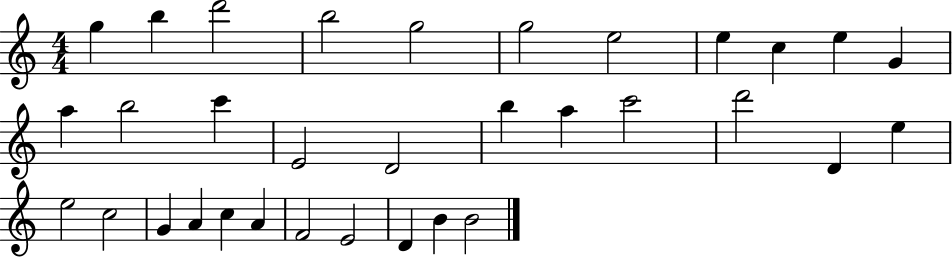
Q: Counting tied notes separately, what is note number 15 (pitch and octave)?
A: E4